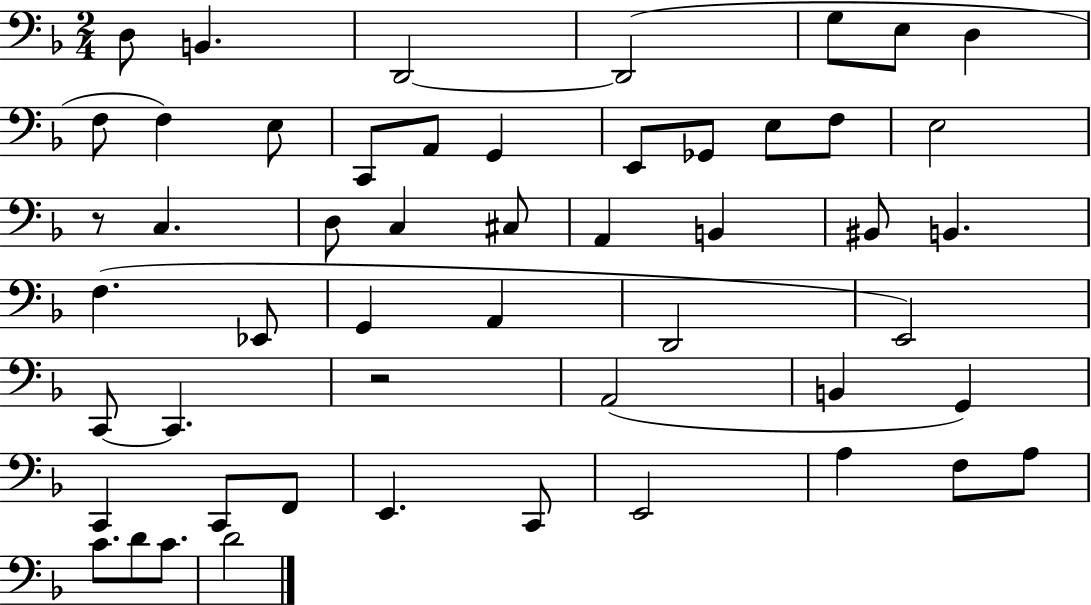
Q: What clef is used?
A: bass